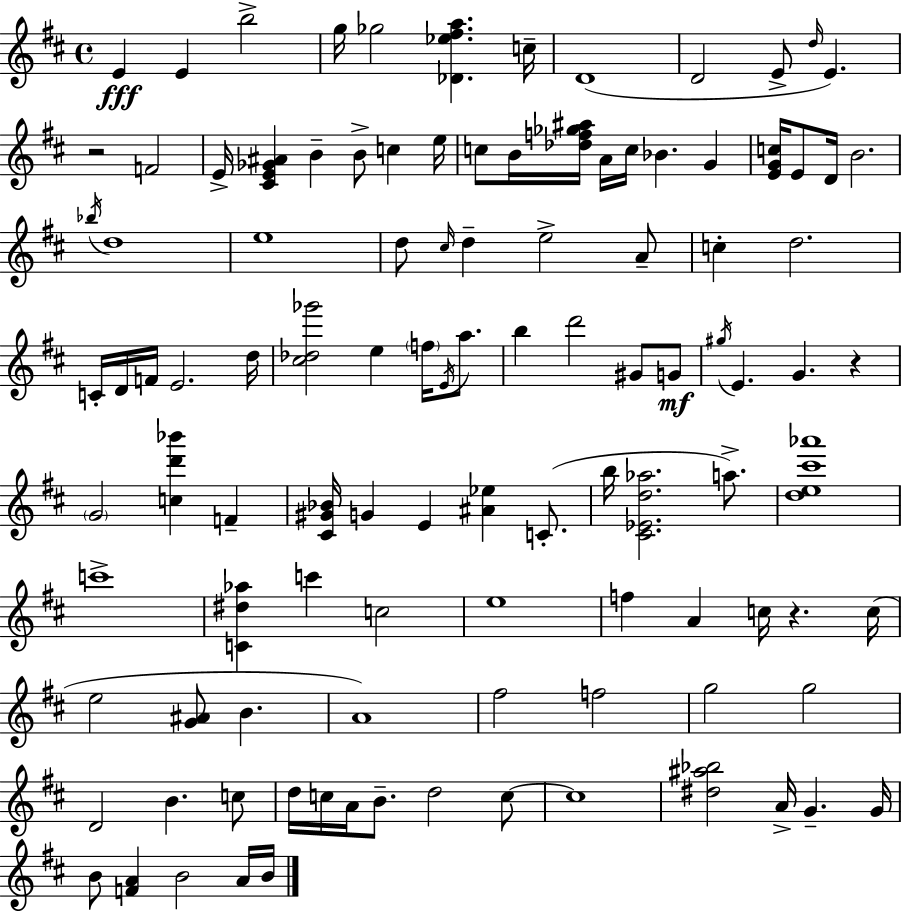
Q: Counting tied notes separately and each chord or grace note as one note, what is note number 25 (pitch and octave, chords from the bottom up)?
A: Bb4